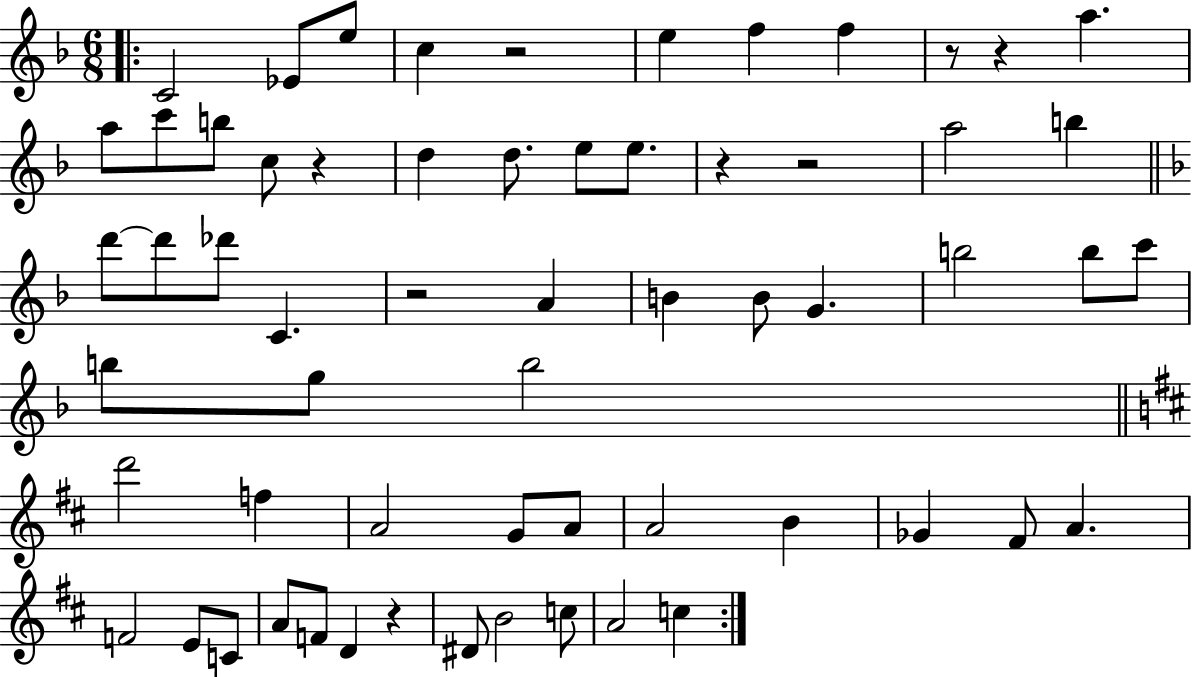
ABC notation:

X:1
T:
M:6/8
L:1/8
K:F
|: C4 _E =e | c2 z4 | e2 f2 f2 | z z2 a3 |
a c' =b c z2 | d2 d3/2 e e3/2 | z2 z4 | a4 =b2 ||
K:Dm
d'- d' _d' C3 | z4 A2 | =B2 =B G3 | =b4 =b c' |
=b g =b4 ||
K:D
d'4 =f2 | A4 G A | A4 B2 | _G2 F A3 |
=F4 E =C | A =F D2 z2 | ^D B4 =c | A4 =c2 :|